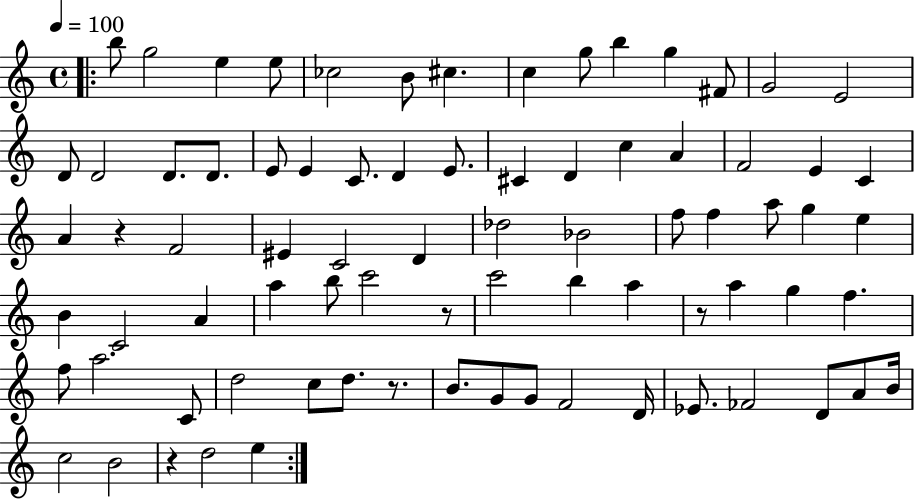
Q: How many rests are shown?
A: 5